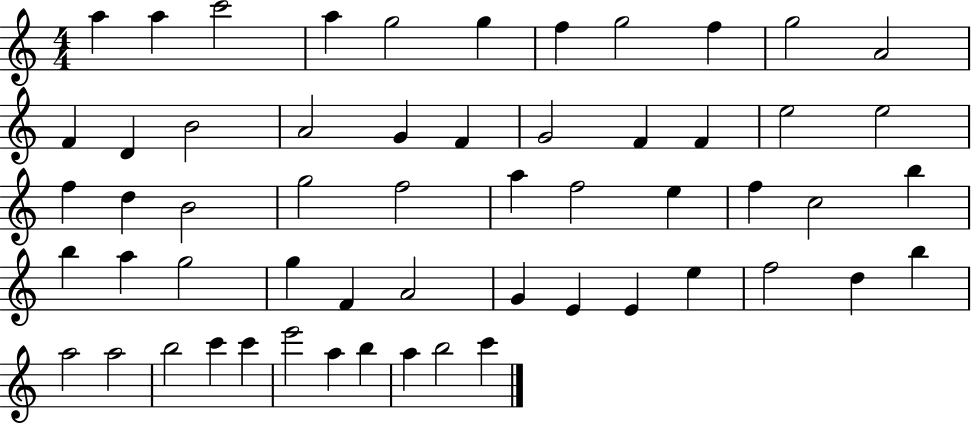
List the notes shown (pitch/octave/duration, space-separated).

A5/q A5/q C6/h A5/q G5/h G5/q F5/q G5/h F5/q G5/h A4/h F4/q D4/q B4/h A4/h G4/q F4/q G4/h F4/q F4/q E5/h E5/h F5/q D5/q B4/h G5/h F5/h A5/q F5/h E5/q F5/q C5/h B5/q B5/q A5/q G5/h G5/q F4/q A4/h G4/q E4/q E4/q E5/q F5/h D5/q B5/q A5/h A5/h B5/h C6/q C6/q E6/h A5/q B5/q A5/q B5/h C6/q